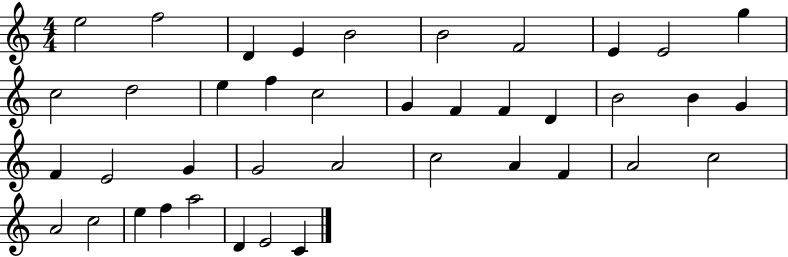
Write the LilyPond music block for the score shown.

{
  \clef treble
  \numericTimeSignature
  \time 4/4
  \key c \major
  e''2 f''2 | d'4 e'4 b'2 | b'2 f'2 | e'4 e'2 g''4 | \break c''2 d''2 | e''4 f''4 c''2 | g'4 f'4 f'4 d'4 | b'2 b'4 g'4 | \break f'4 e'2 g'4 | g'2 a'2 | c''2 a'4 f'4 | a'2 c''2 | \break a'2 c''2 | e''4 f''4 a''2 | d'4 e'2 c'4 | \bar "|."
}